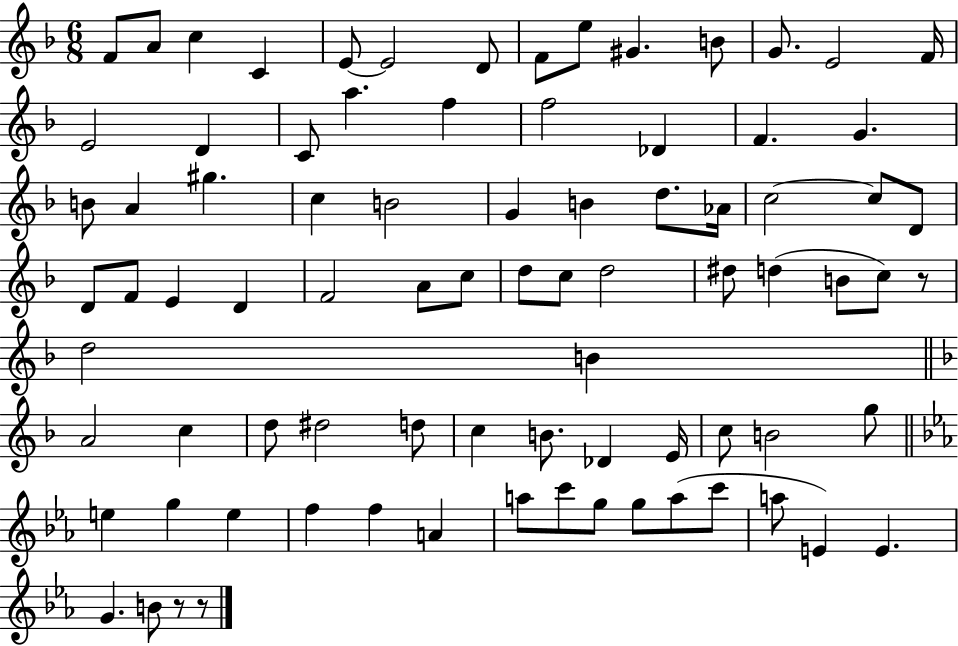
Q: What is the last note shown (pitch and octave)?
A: B4